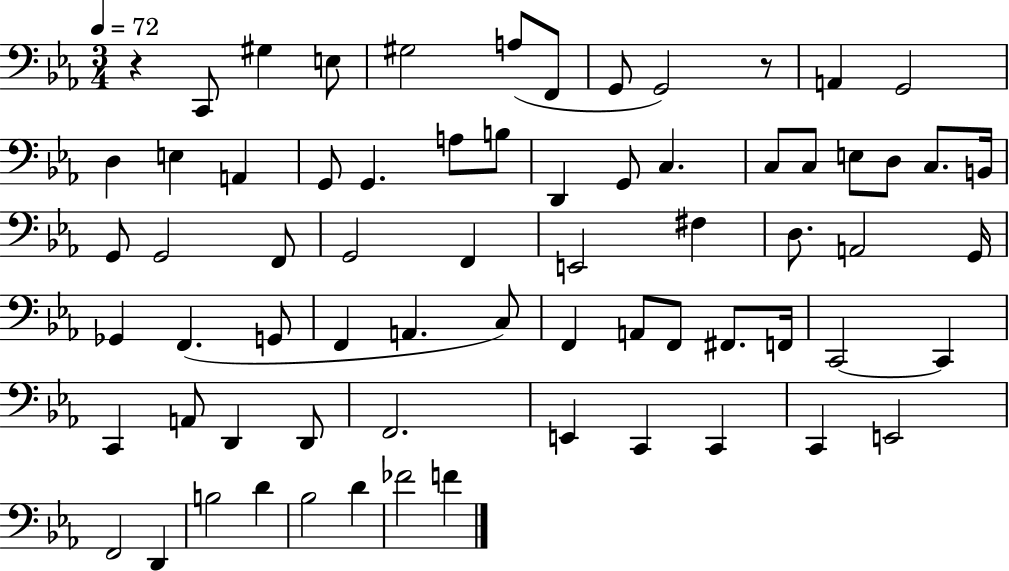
R/q C2/e G#3/q E3/e G#3/h A3/e F2/e G2/e G2/h R/e A2/q G2/h D3/q E3/q A2/q G2/e G2/q. A3/e B3/e D2/q G2/e C3/q. C3/e C3/e E3/e D3/e C3/e. B2/s G2/e G2/h F2/e G2/h F2/q E2/h F#3/q D3/e. A2/h G2/s Gb2/q F2/q. G2/e F2/q A2/q. C3/e F2/q A2/e F2/e F#2/e. F2/s C2/h C2/q C2/q A2/e D2/q D2/e F2/h. E2/q C2/q C2/q C2/q E2/h F2/h D2/q B3/h D4/q Bb3/h D4/q Fb4/h F4/q